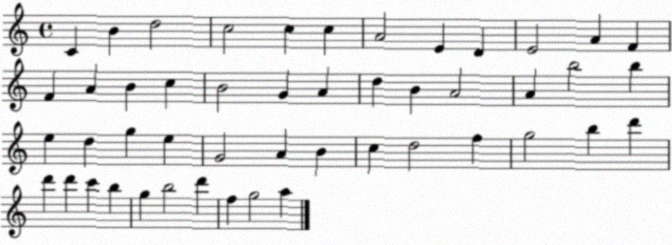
X:1
T:
M:C
L:1/8
K:C
C2 B2 d4 | c4 c2 c2 | A4 E2 D2 | E4 A2 F2 |
F2 A2 B2 c2 | B4 G2 A2 | d2 B2 A4 | A2 b4 b2 |
e2 d2 g2 e2 | G4 A2 B2 | c2 d4 f2 | g4 b2 d'2 |
d'2 d'2 c'2 b2 | g2 b4 d'2 | f2 g4 a2 |]